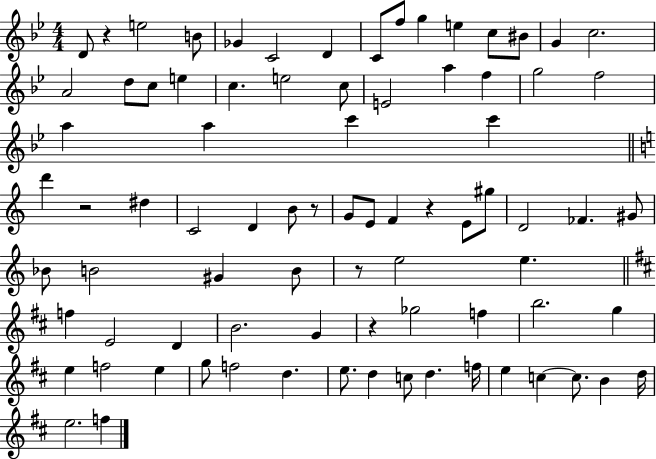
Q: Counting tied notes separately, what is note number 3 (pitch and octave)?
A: B4